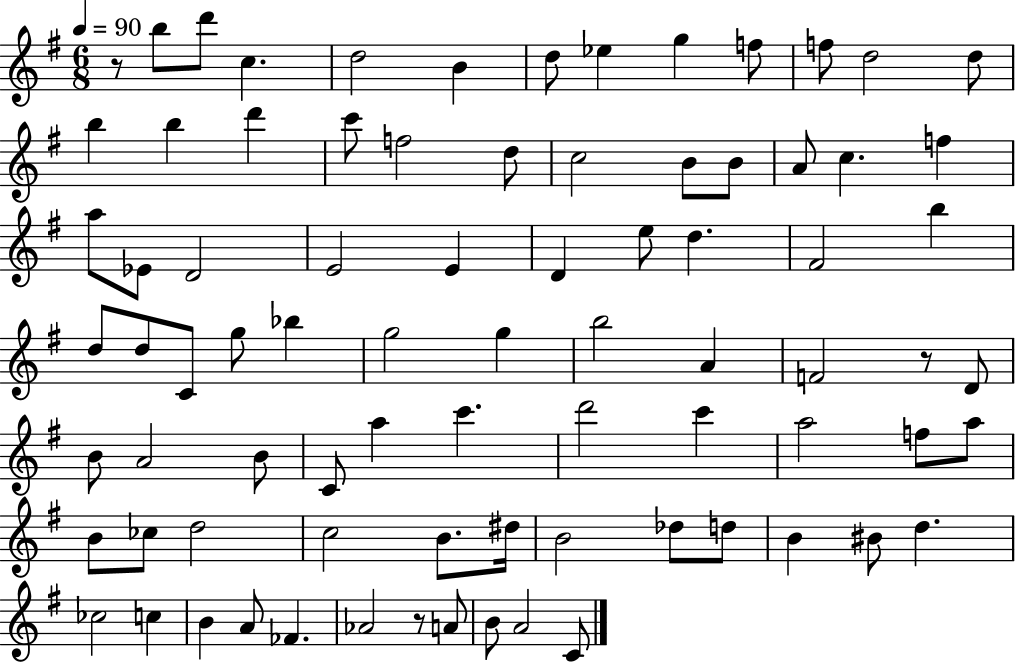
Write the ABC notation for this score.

X:1
T:
M:6/8
L:1/8
Q:1/4=90
K:G
z b d' c3 | d4 B2 | d _e2 g2 =f | =f d4 d |
b2 b2 d'2 | c' =f4 d | c4 B B | A c3 =f2 |
a _E D4 | E4 E2 | D2 e d3 | F4 b2 |
d d C g _b2 | g4 g2 | b4 A2 | =F4 z D |
B A4 B | C a2 c'3 | d'4 c'2 | a4 =f a |
B _c d4 | c4 B3/2 ^d/2 | B4 _d =d | B2 ^B d3 |
_c4 =c2 | B2 A _F3 | _A4 z =A | B A4 C |]